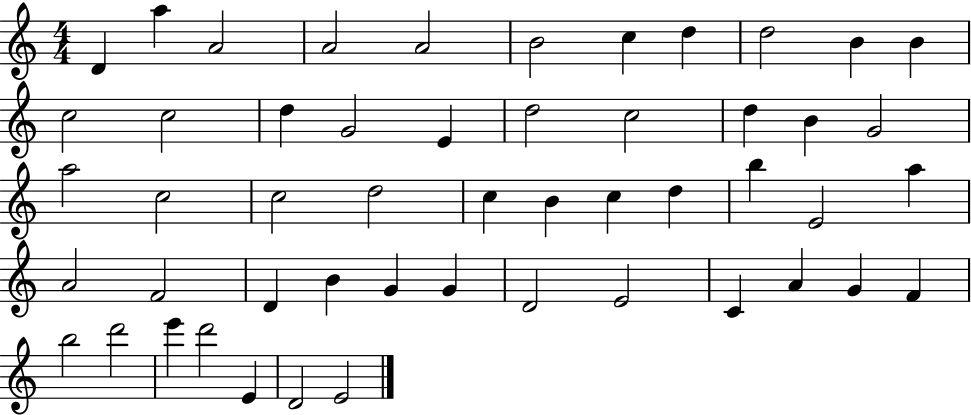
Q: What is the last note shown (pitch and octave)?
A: E4